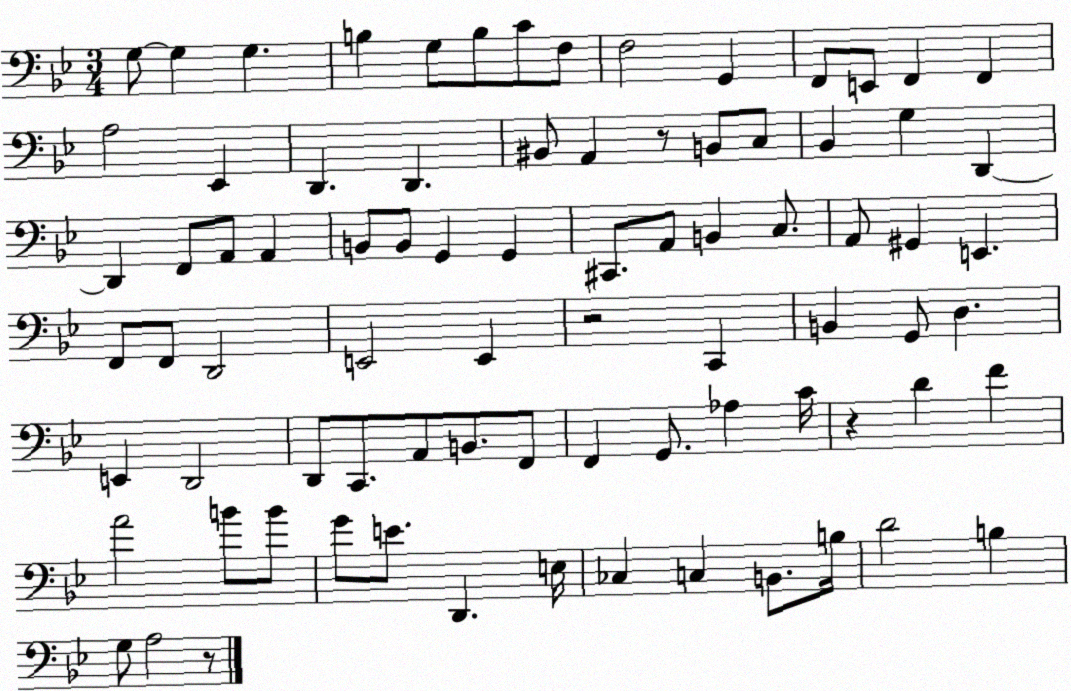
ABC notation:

X:1
T:
M:3/4
L:1/8
K:Bb clef=bass
G,- G,2 G,3 | =B,2 G, =B, C F, | F,4 G,,2 | F,, =E,, F,,2 F,,2 |
A,4 E,,2 | D,,3 D,,3 | ^B,, A,,2 z =B,, C, | B,,2 G,2 D,,2- |
D,,2 F,, A,, A,,2 | =B,, =B,, G,,2 G,,2 | ^C,,3/2 A,, =B,,2 =C,3/2 | A,, ^G,,2 =E,,3 |
F,, F,, D,,4 | =E,,4 =E,,2 | z4 C,,2 | =B,,2 G,, D,3 |
=E,,2 D,,4 | D,, C,,3/2 A,, =B,,3/2 F,, | F,,2 G,,3/2 _A,2 C/2 | z2 D2 F2 |
A4 =B =B | G =E3/2 D,,3 =E,/2 | _C,2 =C,2 =B,,3/2 =B,/2 | D4 =B,2 |
G, A,4 z |]